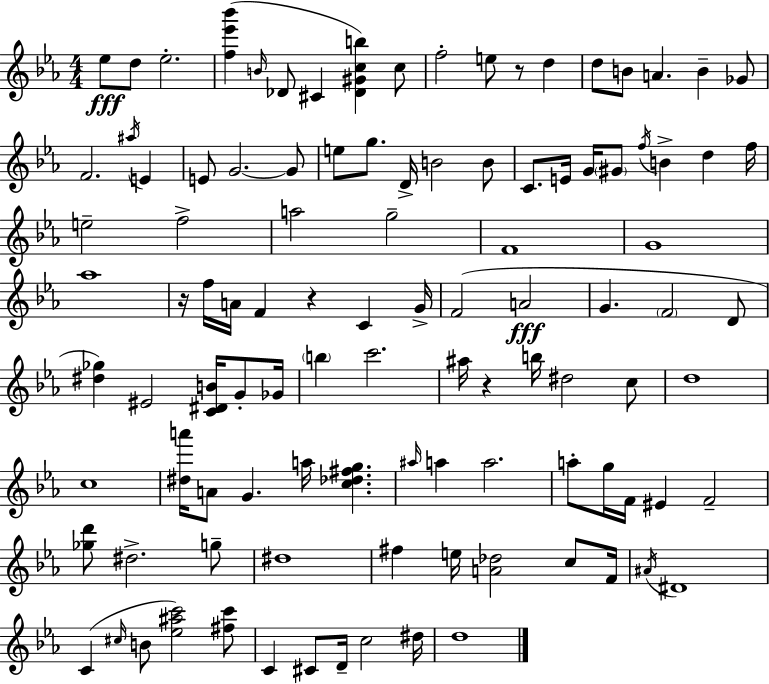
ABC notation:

X:1
T:
M:4/4
L:1/8
K:Cm
!fff!e d .e6 | ([fe'b']2 {=B/2} _D ^C2 [_D^G=c=b]2) =c | .f4 =e z d2 | d =B =A3 !tenuto!=B2 _G |
F6 {/^a/2} =E2 | =E G6- G | =e g3/2 !accent!D/2 =B4 =B | C3/2 =E/2 G/2 ^G {/f/2} !accent!=B2 d2 f/2 |
!tenuto!=e4 !accent!f4 | =a4 !tenuto!g4 | F8 | G8 |
a8 | z/2 f/2 =A/2 F2 z2 C2 !accent!G/2 | (F4 !fff!=A4 | G3 F4 D |
[^d_g]2) ^E4 [C^D=B]/2 .=G _G/2 | =b2 c'6 | ^a/2 z2 =b/2 ^d4 c | d8 |
c8 | [^d=a']/2 =A G3 =a/2 [c_d^fg]3 | {^a/2} =a2 =a6 | .=a g/2 F/2 ^E2 !tenuto!F4 |
[_gd'] !accent!^d6 !tenuto!=g | ^d8 | ^f2 =e/2 [=A_d]4 c =F/2 | {/^A/2} ^D8 |
(C2 {^c/2} =B [e^a=c']4) [^f=c'] | C2 ^C !tenuto!D/2 =c4 ^d/2 | d8 |]